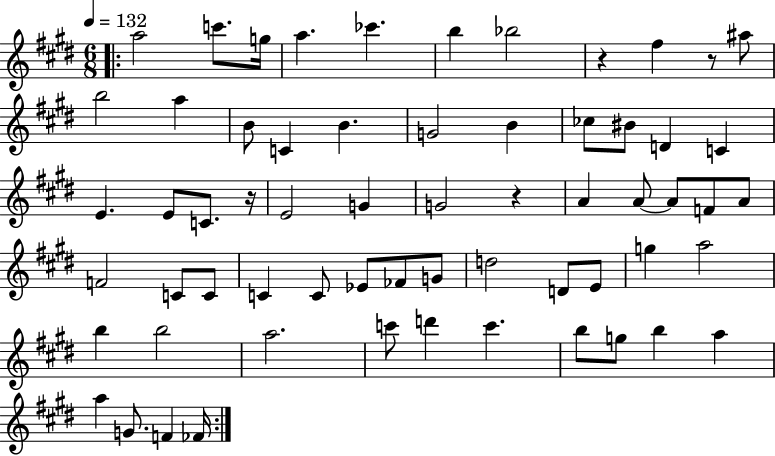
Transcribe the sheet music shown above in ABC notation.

X:1
T:
M:6/8
L:1/8
Q:1/4=132
K:E
|: a4 =c'3/2 =g/2 | a3 _c'3 | b2 _b4 | z2 f2 z ^a |
b4 a2 | B =C2 B3 | =G4 B2 | _c ^B =D2 =C2 |
E3 E =C3/2 z/2 | E4 =G2 | =G4 z2 | A2 A- A =F A |
=F4 =C =C | =C2 =C _E _F =G | =d4 =D E | =g2 a4 |
b2 b4 | a6 | =c' =d'2 =c'3 | b =g b2 a2 |
a2 =G3/2 =F2 _F/2 :|